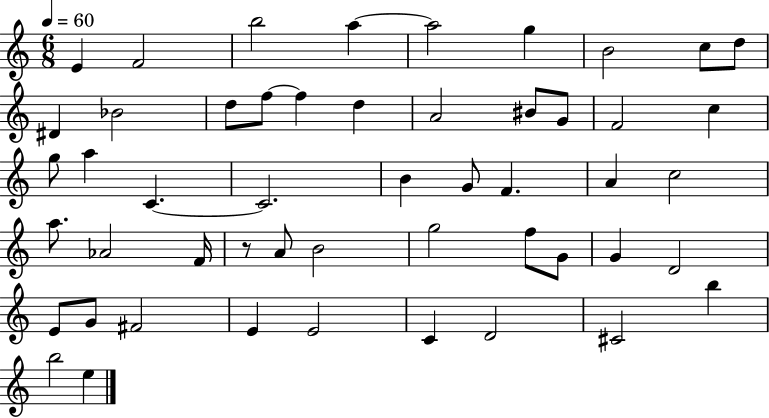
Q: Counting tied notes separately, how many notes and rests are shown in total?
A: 51